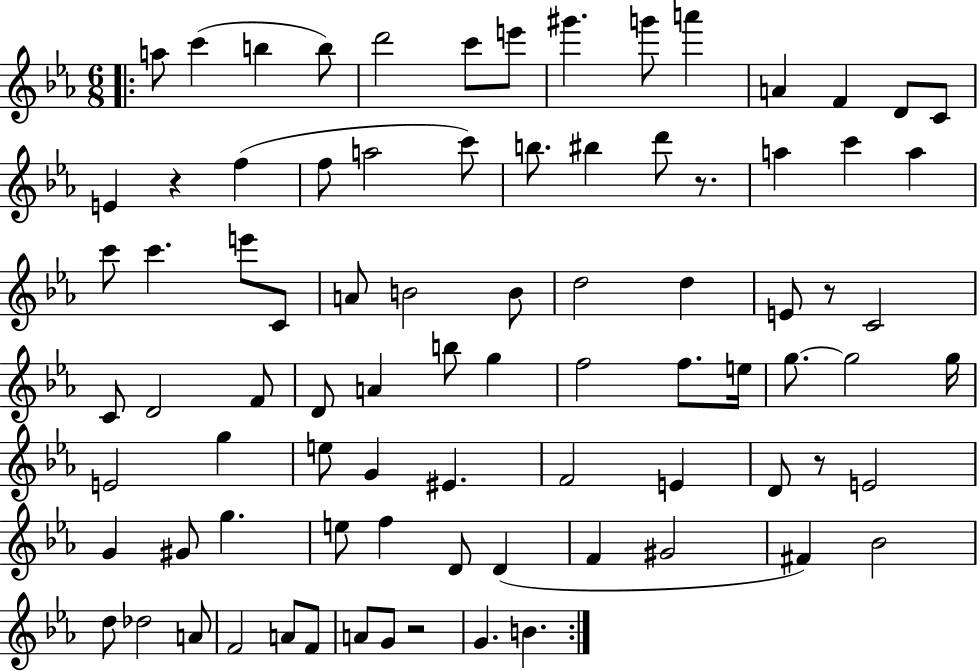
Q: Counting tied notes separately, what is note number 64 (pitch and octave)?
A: D4